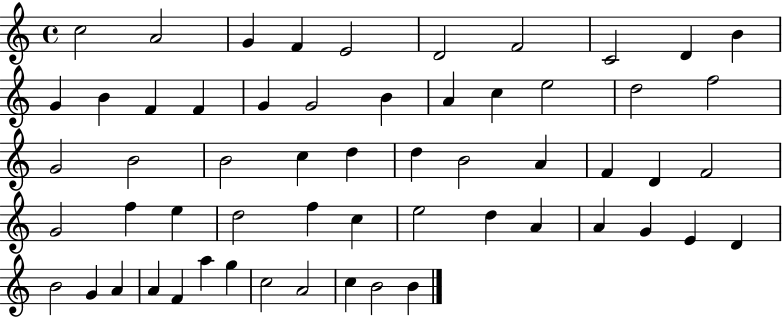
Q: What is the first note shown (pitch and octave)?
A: C5